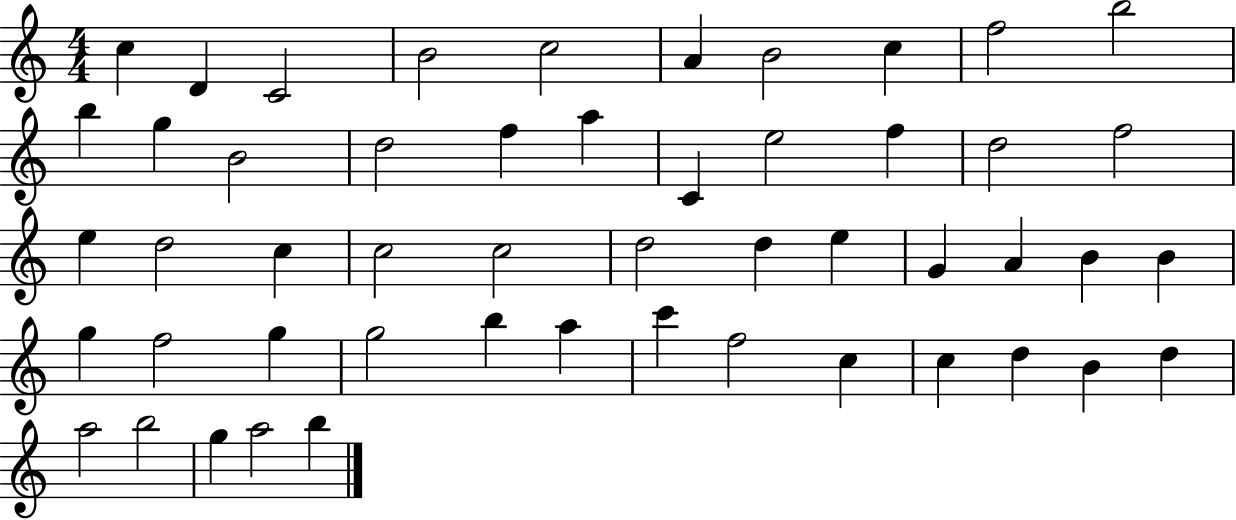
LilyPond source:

{
  \clef treble
  \numericTimeSignature
  \time 4/4
  \key c \major
  c''4 d'4 c'2 | b'2 c''2 | a'4 b'2 c''4 | f''2 b''2 | \break b''4 g''4 b'2 | d''2 f''4 a''4 | c'4 e''2 f''4 | d''2 f''2 | \break e''4 d''2 c''4 | c''2 c''2 | d''2 d''4 e''4 | g'4 a'4 b'4 b'4 | \break g''4 f''2 g''4 | g''2 b''4 a''4 | c'''4 f''2 c''4 | c''4 d''4 b'4 d''4 | \break a''2 b''2 | g''4 a''2 b''4 | \bar "|."
}